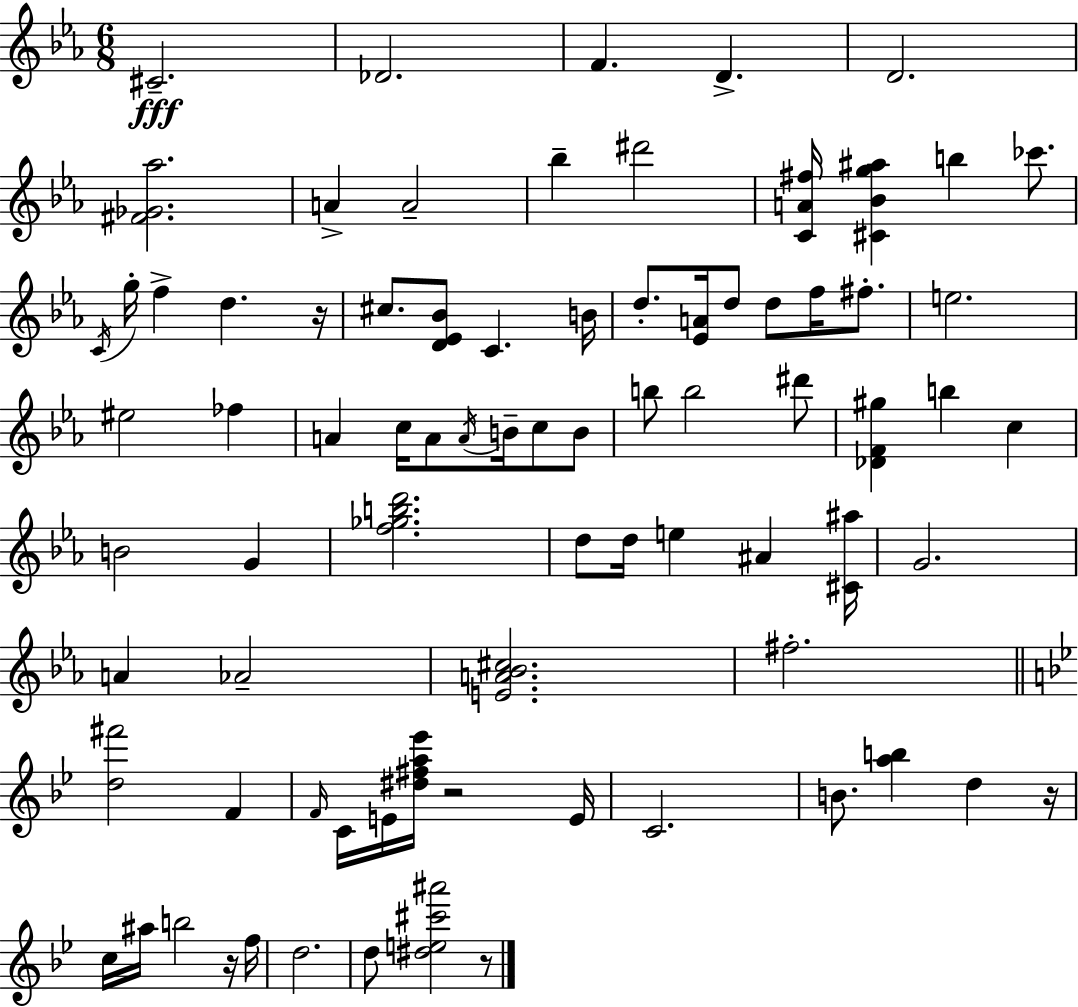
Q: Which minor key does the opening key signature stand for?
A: C minor